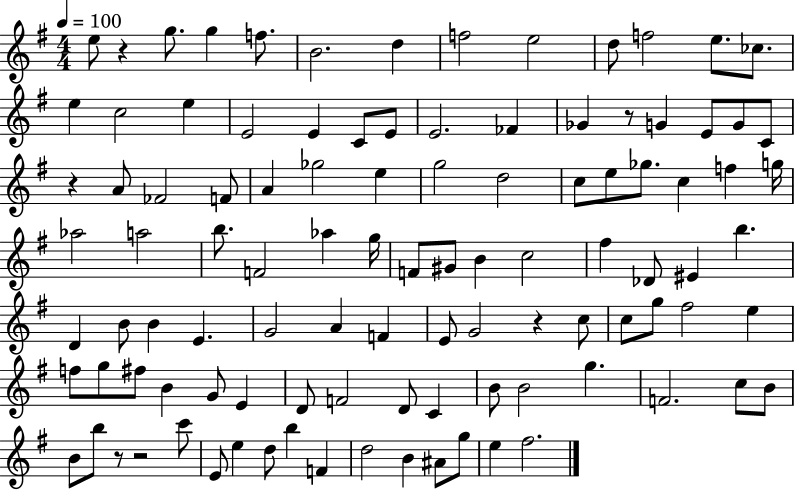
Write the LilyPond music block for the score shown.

{
  \clef treble
  \numericTimeSignature
  \time 4/4
  \key g \major
  \tempo 4 = 100
  e''8 r4 g''8. g''4 f''8. | b'2. d''4 | f''2 e''2 | d''8 f''2 e''8. ces''8. | \break e''4 c''2 e''4 | e'2 e'4 c'8 e'8 | e'2. fes'4 | ges'4 r8 g'4 e'8 g'8 c'8 | \break r4 a'8 fes'2 f'8 | a'4 ges''2 e''4 | g''2 d''2 | c''8 e''8 ges''8. c''4 f''4 g''16 | \break aes''2 a''2 | b''8. f'2 aes''4 g''16 | f'8 gis'8 b'4 c''2 | fis''4 des'8 eis'4 b''4. | \break d'4 b'8 b'4 e'4. | g'2 a'4 f'4 | e'8 g'2 r4 c''8 | c''8 g''8 fis''2 e''4 | \break f''8 g''8 fis''8 b'4 g'8 e'4 | d'8 f'2 d'8 c'4 | b'8 b'2 g''4. | f'2. c''8 b'8 | \break b'8 b''8 r8 r2 c'''8 | e'8 e''4 d''8 b''4 f'4 | d''2 b'4 ais'8 g''8 | e''4 fis''2. | \break \bar "|."
}